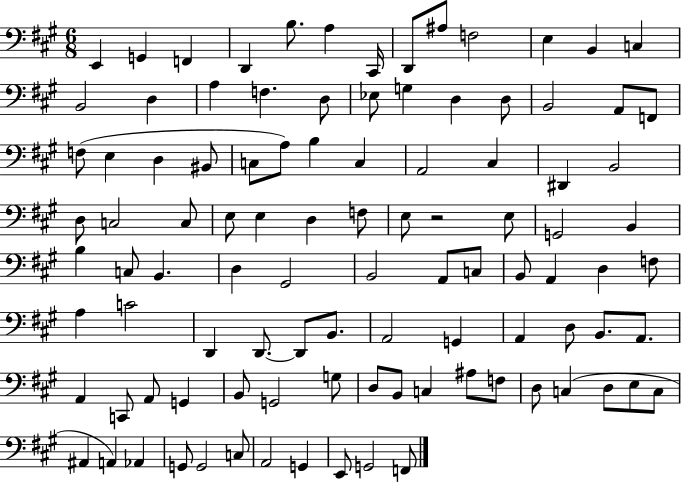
{
  \clef bass
  \numericTimeSignature
  \time 6/8
  \key a \major
  e,4 g,4 f,4 | d,4 b8. a4 cis,16 | d,8 ais8 f2 | e4 b,4 c4 | \break b,2 d4 | a4 f4. d8 | ees8 g4 d4 d8 | b,2 a,8 f,8 | \break f8( e4 d4 bis,8 | c8 a8) b4 c4 | a,2 cis4 | dis,4 b,2 | \break d8 c2 c8 | e8 e4 d4 f8 | e8 r2 e8 | g,2 b,4 | \break b4 c8 b,4. | d4 gis,2 | b,2 a,8 c8 | b,8 a,4 d4 f8 | \break a4 c'2 | d,4 d,8.~ d,8 b,8. | a,2 g,4 | a,4 d8 b,8. a,8. | \break a,4 c,8 a,8 g,4 | b,8 g,2 g8 | d8 b,8 c4 ais8 f8 | d8 c4( d8 e8 c8 | \break ais,4 a,4) aes,4 | g,8 g,2 c8 | a,2 g,4 | e,8 g,2 f,8 | \break \bar "|."
}